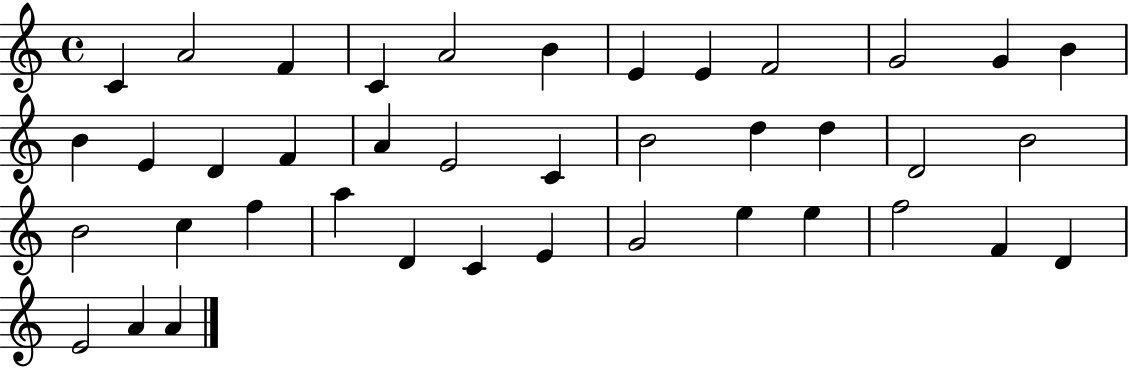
C4/q A4/h F4/q C4/q A4/h B4/q E4/q E4/q F4/h G4/h G4/q B4/q B4/q E4/q D4/q F4/q A4/q E4/h C4/q B4/h D5/q D5/q D4/h B4/h B4/h C5/q F5/q A5/q D4/q C4/q E4/q G4/h E5/q E5/q F5/h F4/q D4/q E4/h A4/q A4/q